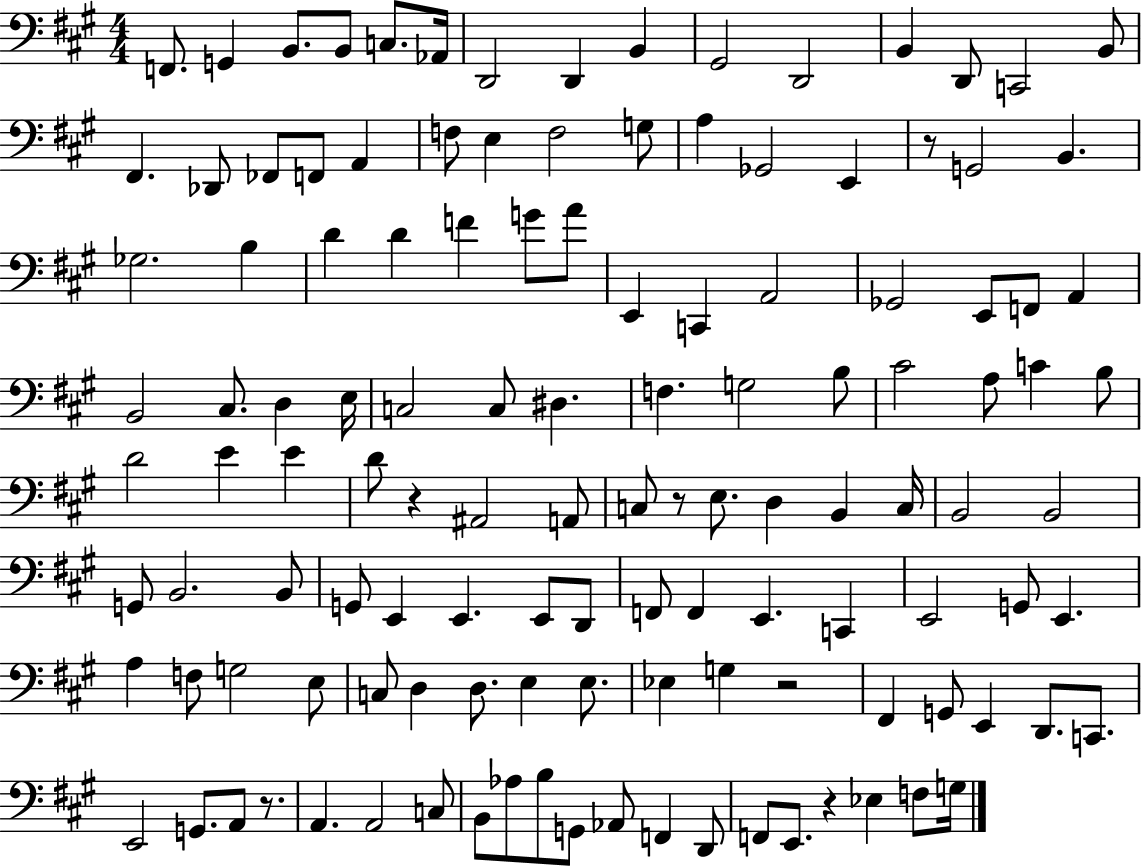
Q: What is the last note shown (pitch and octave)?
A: G3